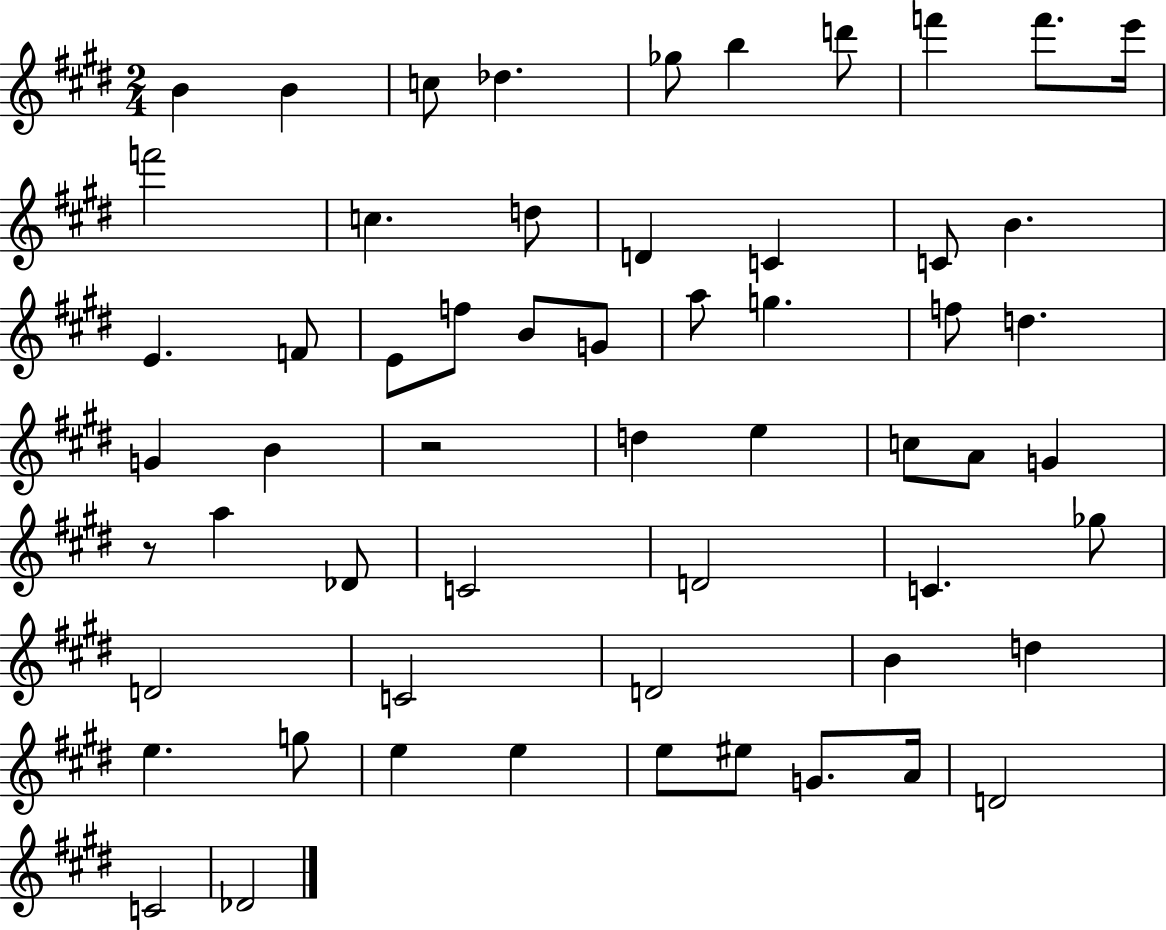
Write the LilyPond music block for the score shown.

{
  \clef treble
  \numericTimeSignature
  \time 2/4
  \key e \major
  b'4 b'4 | c''8 des''4. | ges''8 b''4 d'''8 | f'''4 f'''8. e'''16 | \break f'''2 | c''4. d''8 | d'4 c'4 | c'8 b'4. | \break e'4. f'8 | e'8 f''8 b'8 g'8 | a''8 g''4. | f''8 d''4. | \break g'4 b'4 | r2 | d''4 e''4 | c''8 a'8 g'4 | \break r8 a''4 des'8 | c'2 | d'2 | c'4. ges''8 | \break d'2 | c'2 | d'2 | b'4 d''4 | \break e''4. g''8 | e''4 e''4 | e''8 eis''8 g'8. a'16 | d'2 | \break c'2 | des'2 | \bar "|."
}